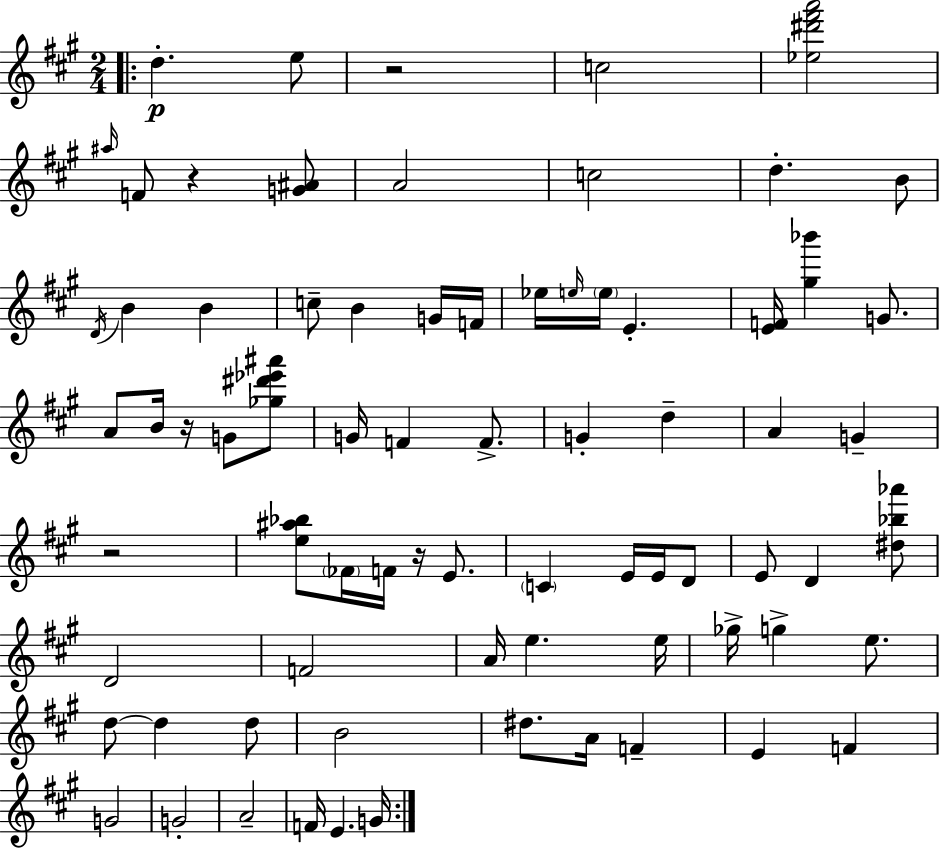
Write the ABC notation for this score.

X:1
T:
M:2/4
L:1/8
K:A
|: !p!.d3 e | z4 | =c4 | [_e^d'f'a']4 |
{^a/2} =F z2 [=G^A] | A4 | =c4 | .d3 B |
{/D/2} B2 B2 | !tenuto!=c B2 =G/2 =F/2 | _e/2 {=e/2} =e/2 .=E3 | [E=F]/2 [g_b']2 =G3/2 |
A B/2 z/2 =G [_g^d'_e'^a'] | =G/2 =F2 !accent!=F3/2 | .=G2 !tenuto!d2 | A2 !tenuto!=G2 |
z4 | [e^a_b] _F/2 =F/2 z/2 E3/2 | =C2 E/2 E/2 D | E D2 [^d_b_a'] |
D4 | =F4 | A/2 e3 e/2 | !accent!_g/2 !accent!=g2 e3/2 |
d- d2 d | B4 | ^d3/2 A/2 !tenuto!=F2 | E2 =F2 |
=G4 | .=G4 | !tenuto!A4 | =F/2 E3 =G/2 :|